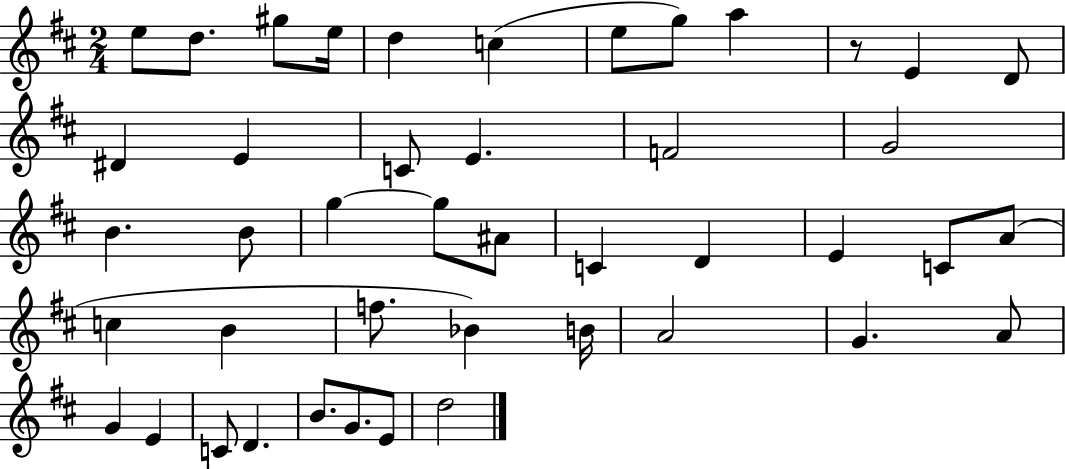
E5/e D5/e. G#5/e E5/s D5/q C5/q E5/e G5/e A5/q R/e E4/q D4/e D#4/q E4/q C4/e E4/q. F4/h G4/h B4/q. B4/e G5/q G5/e A#4/e C4/q D4/q E4/q C4/e A4/e C5/q B4/q F5/e. Bb4/q B4/s A4/h G4/q. A4/e G4/q E4/q C4/e D4/q. B4/e. G4/e. E4/e D5/h